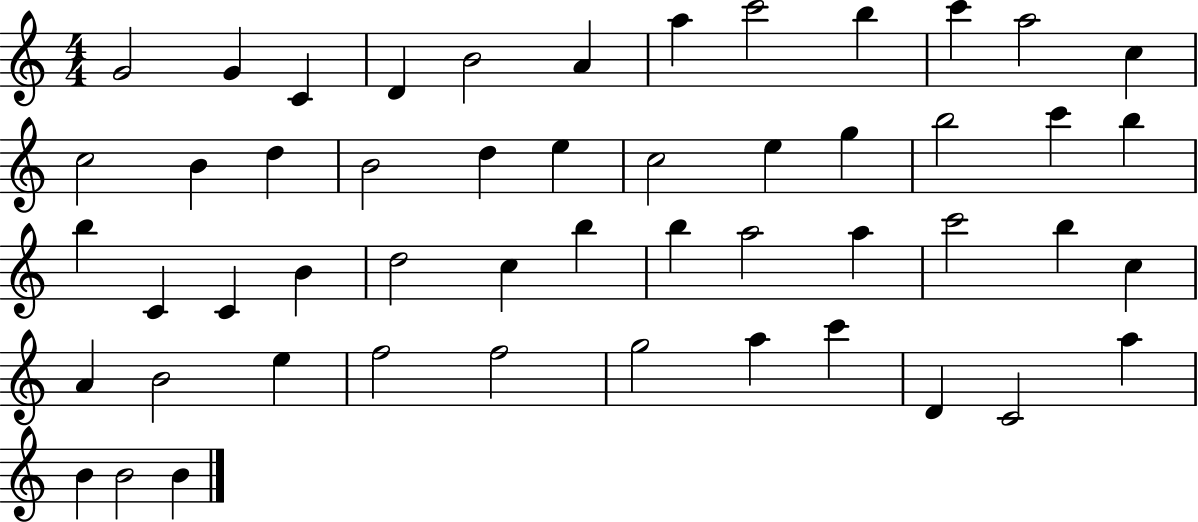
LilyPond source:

{
  \clef treble
  \numericTimeSignature
  \time 4/4
  \key c \major
  g'2 g'4 c'4 | d'4 b'2 a'4 | a''4 c'''2 b''4 | c'''4 a''2 c''4 | \break c''2 b'4 d''4 | b'2 d''4 e''4 | c''2 e''4 g''4 | b''2 c'''4 b''4 | \break b''4 c'4 c'4 b'4 | d''2 c''4 b''4 | b''4 a''2 a''4 | c'''2 b''4 c''4 | \break a'4 b'2 e''4 | f''2 f''2 | g''2 a''4 c'''4 | d'4 c'2 a''4 | \break b'4 b'2 b'4 | \bar "|."
}